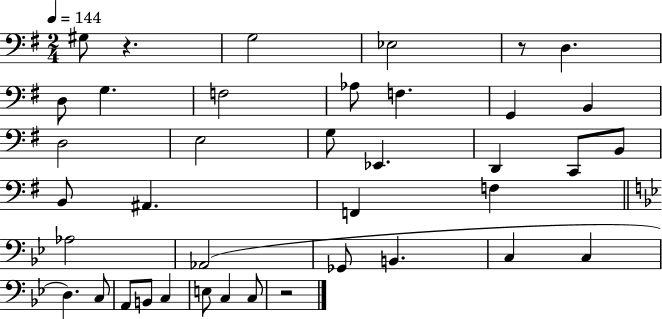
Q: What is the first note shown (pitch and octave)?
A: G#3